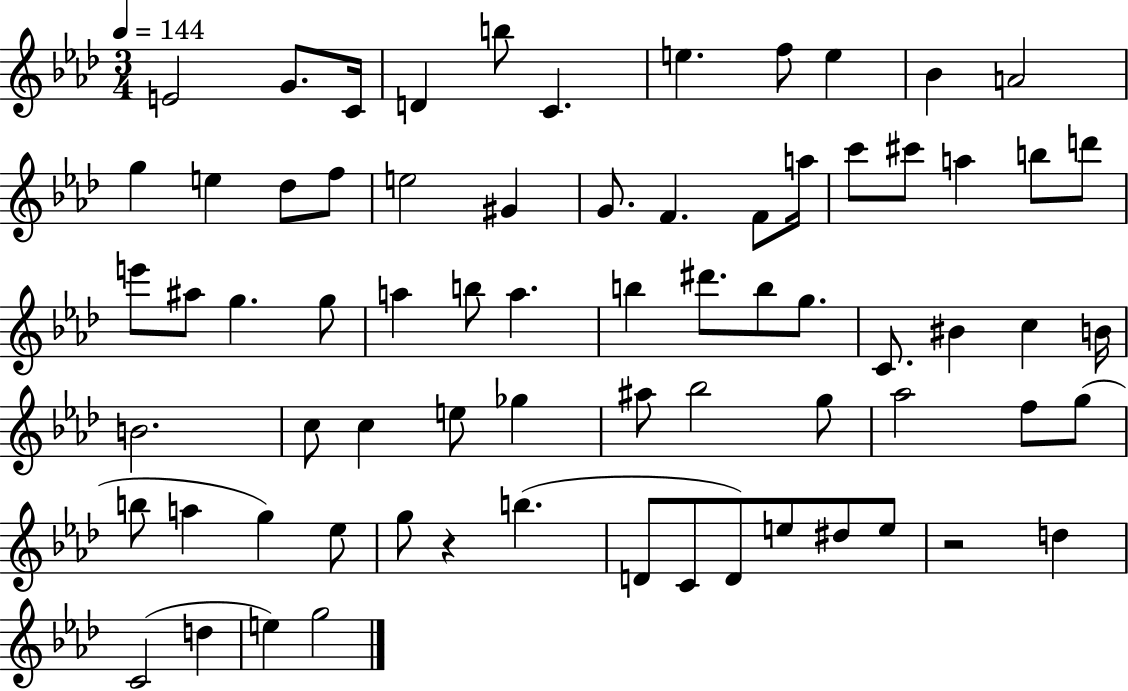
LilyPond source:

{
  \clef treble
  \numericTimeSignature
  \time 3/4
  \key aes \major
  \tempo 4 = 144
  e'2 g'8. c'16 | d'4 b''8 c'4. | e''4. f''8 e''4 | bes'4 a'2 | \break g''4 e''4 des''8 f''8 | e''2 gis'4 | g'8. f'4. f'8 a''16 | c'''8 cis'''8 a''4 b''8 d'''8 | \break e'''8 ais''8 g''4. g''8 | a''4 b''8 a''4. | b''4 dis'''8. b''8 g''8. | c'8. bis'4 c''4 b'16 | \break b'2. | c''8 c''4 e''8 ges''4 | ais''8 bes''2 g''8 | aes''2 f''8 g''8( | \break b''8 a''4 g''4) ees''8 | g''8 r4 b''4.( | d'8 c'8 d'8) e''8 dis''8 e''8 | r2 d''4 | \break c'2( d''4 | e''4) g''2 | \bar "|."
}